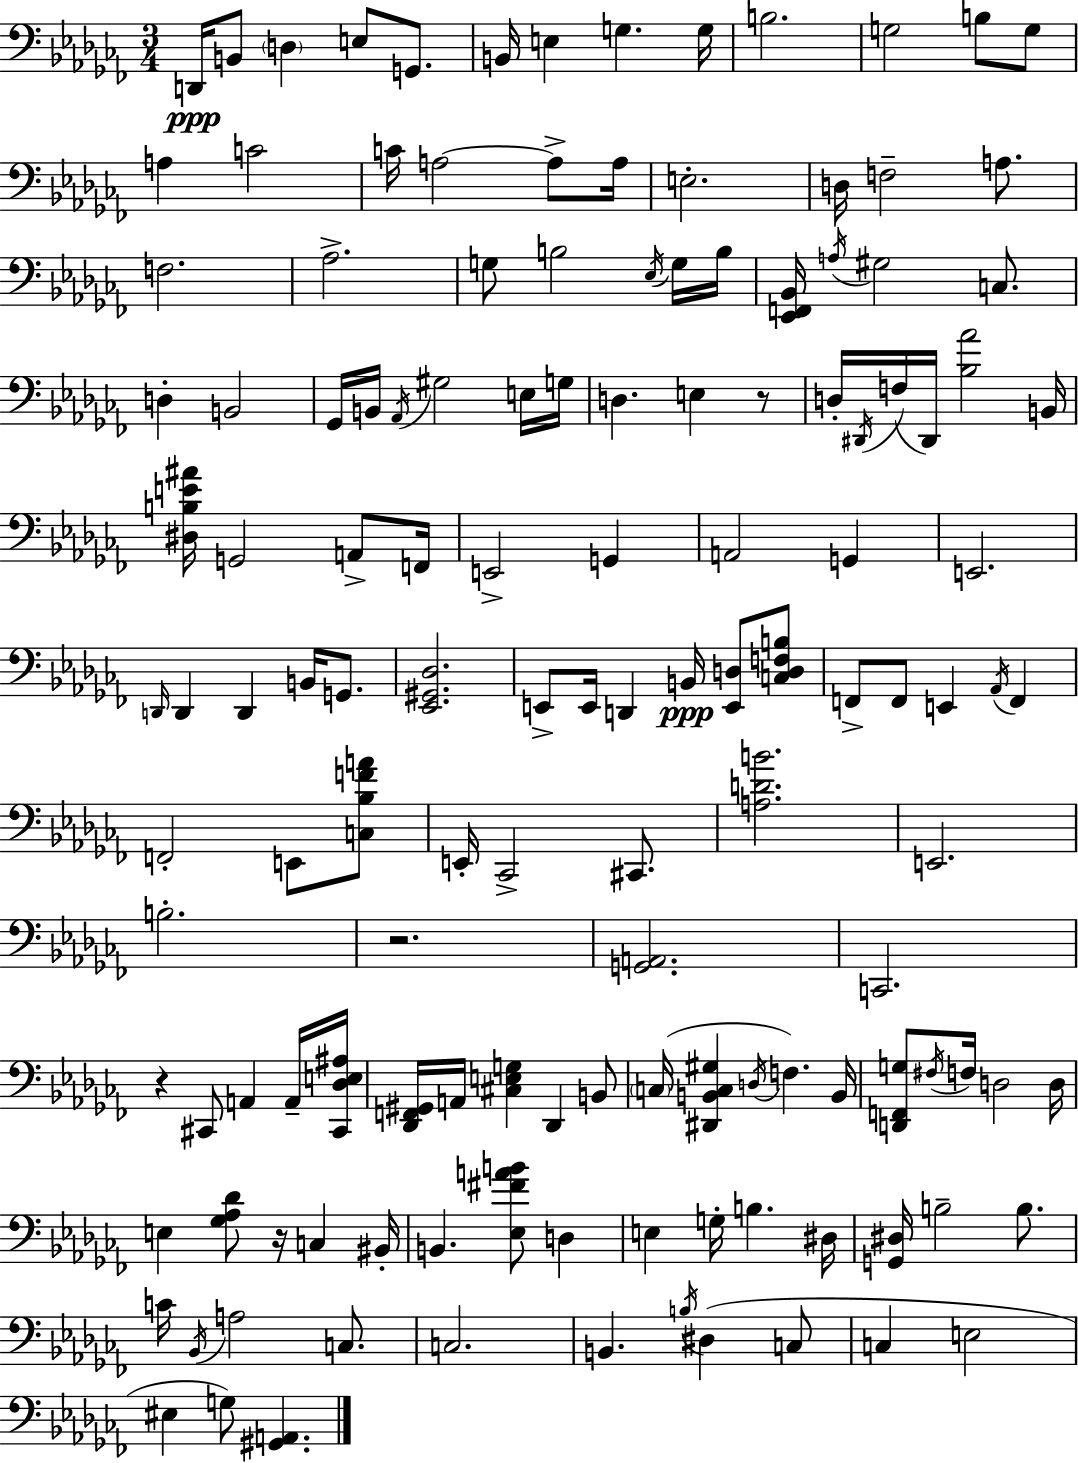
{
  \clef bass
  \numericTimeSignature
  \time 3/4
  \key aes \minor
  d,16\ppp b,8 \parenthesize d4 e8 g,8. | b,16 e4 g4. g16 | b2. | g2 b8 g8 | \break a4 c'2 | c'16 a2~ a8-> a16 | e2.-. | d16 f2-- a8. | \break f2. | aes2.-> | g8 b2 \acciaccatura { ees16 } g16 b16 | <ees, f, bes,>16 \acciaccatura { a16 } gis2 c8. | \break d4-. b,2 | ges,16 b,16 \acciaccatura { aes,16 } gis2 e16 g16 | d4. e4 r8 | d16-. \acciaccatura { dis,16 }( f16 dis,16) <bes aes'>2 b,16 | \break <dis b e' ais'>16 g,2 a,8-> f,16 | e,2-> g,4 | a,2 g,4 | e,2. | \break \grace { d,16 } d,4 d,4 b,16 g,8. | <ees, gis, des>2. | e,8-> e,16 d,4 b,16\ppp <e, d>8 <c d f b>8 | f,8-> f,8 e,4 \acciaccatura { aes,16 } f,4 | \break f,2-. e,8 <c bes f' a'>8 | e,16-. ces,2-> cis,8. | <a d' b'>2. | e,2. | \break b2.-. | r2. | <g, a,>2. | c,2. | \break r4 cis,8 a,4 a,16-- <cis, des e ais>16 | <des, f, gis,>16 a,16 <cis e g>4 des,4 b,8 | \parenthesize c16( <dis, b, c gis>4 \acciaccatura { d16 } f4.) b,16 | <d, f, g>8 \acciaccatura { fis16 } f16 d2 d16 | \break e4 <ges aes des'>8 r16 c4 bis,16-. | b,4. <ees fis' a' b'>8 d4 | e4 g16-. b4. dis16 | <g, dis>16 b2-- b8. | \break c'16 \acciaccatura { bes,16 } a2 c8. | c2. | b,4. \acciaccatura { b16 } dis4( c8 | c4 e2 | \break eis4 g8) <gis, a,>4. | \bar "|."
}